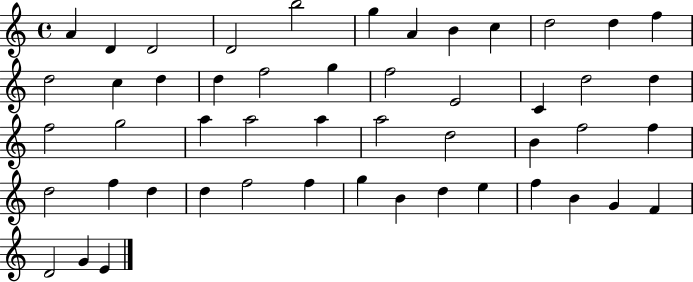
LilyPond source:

{
  \clef treble
  \time 4/4
  \defaultTimeSignature
  \key c \major
  a'4 d'4 d'2 | d'2 b''2 | g''4 a'4 b'4 c''4 | d''2 d''4 f''4 | \break d''2 c''4 d''4 | d''4 f''2 g''4 | f''2 e'2 | c'4 d''2 d''4 | \break f''2 g''2 | a''4 a''2 a''4 | a''2 d''2 | b'4 f''2 f''4 | \break d''2 f''4 d''4 | d''4 f''2 f''4 | g''4 b'4 d''4 e''4 | f''4 b'4 g'4 f'4 | \break d'2 g'4 e'4 | \bar "|."
}